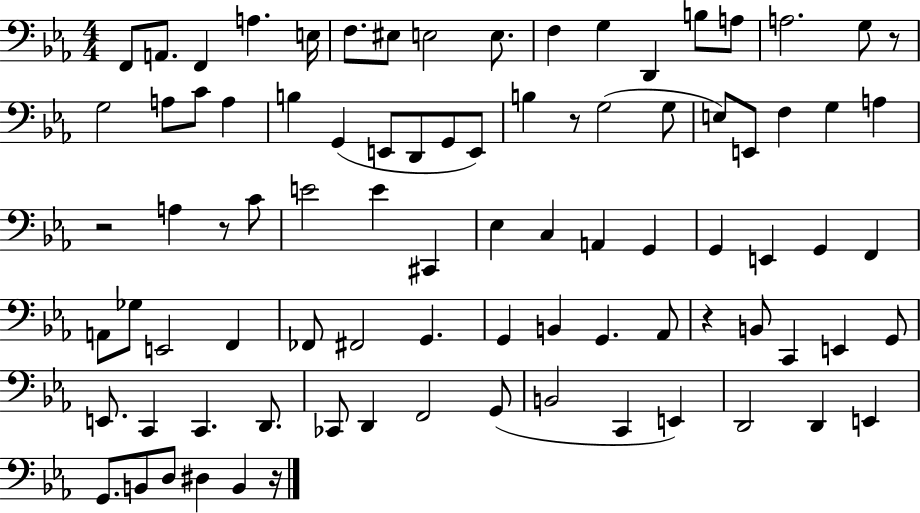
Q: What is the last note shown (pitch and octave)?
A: B2